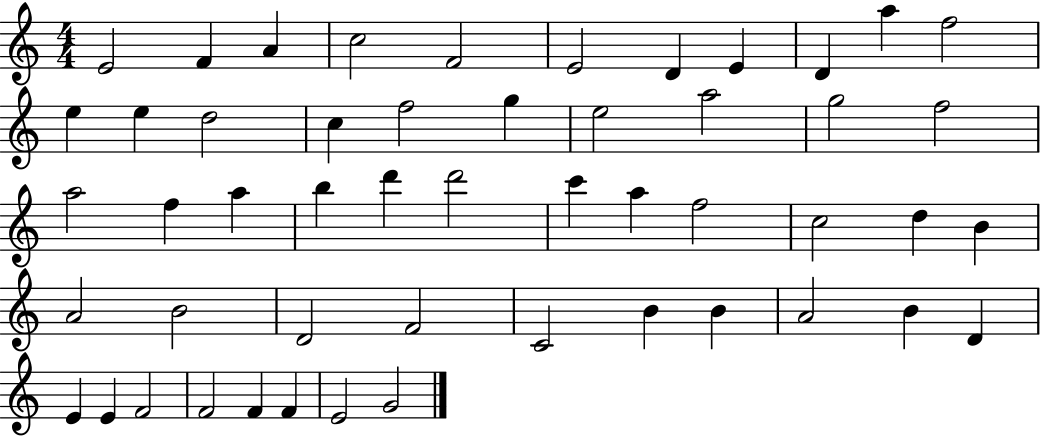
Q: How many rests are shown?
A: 0